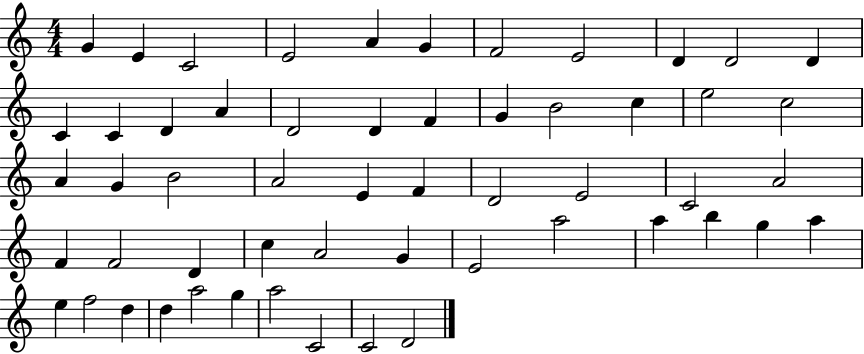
G4/q E4/q C4/h E4/h A4/q G4/q F4/h E4/h D4/q D4/h D4/q C4/q C4/q D4/q A4/q D4/h D4/q F4/q G4/q B4/h C5/q E5/h C5/h A4/q G4/q B4/h A4/h E4/q F4/q D4/h E4/h C4/h A4/h F4/q F4/h D4/q C5/q A4/h G4/q E4/h A5/h A5/q B5/q G5/q A5/q E5/q F5/h D5/q D5/q A5/h G5/q A5/h C4/h C4/h D4/h